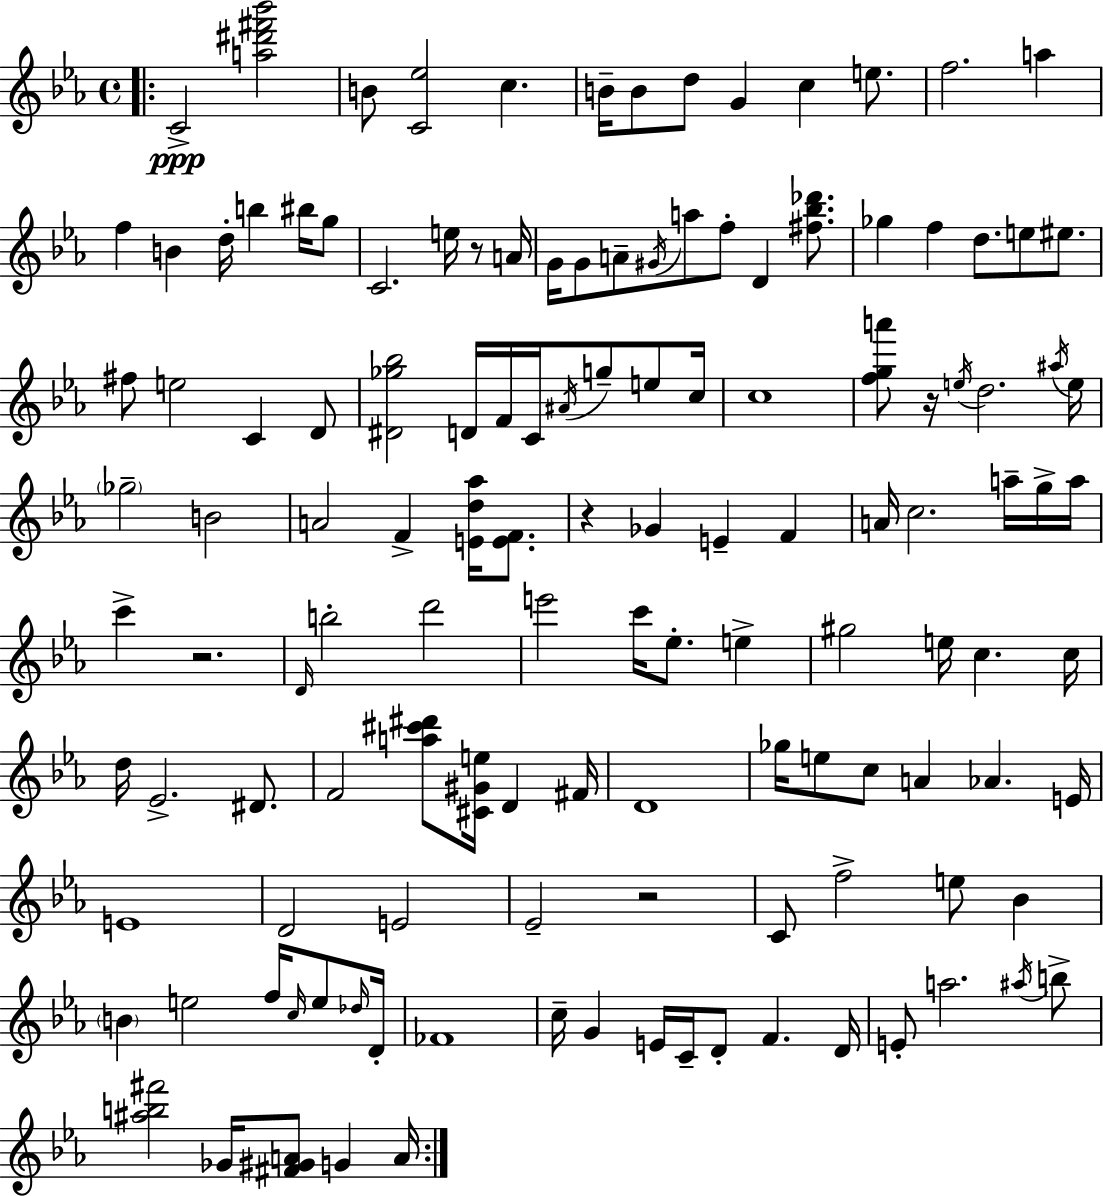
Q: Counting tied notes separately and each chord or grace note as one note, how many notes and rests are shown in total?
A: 131